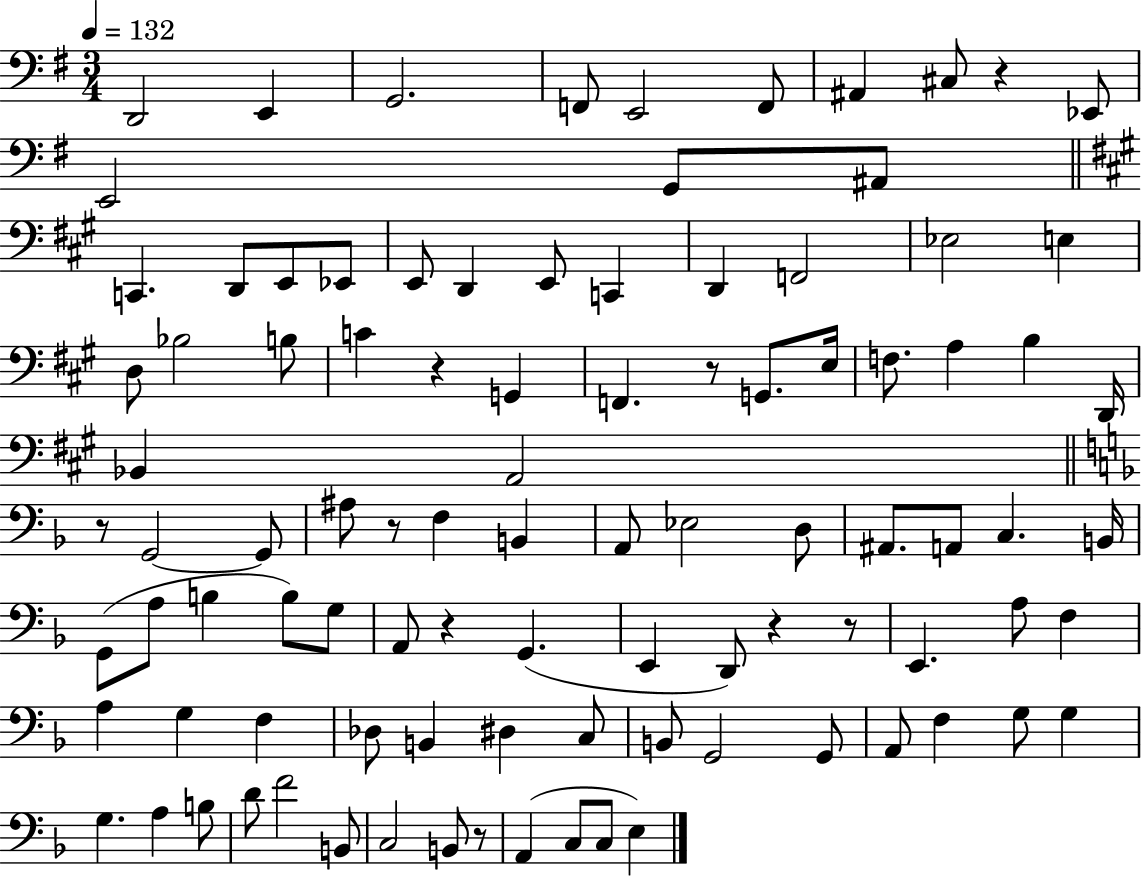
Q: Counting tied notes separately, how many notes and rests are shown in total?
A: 97